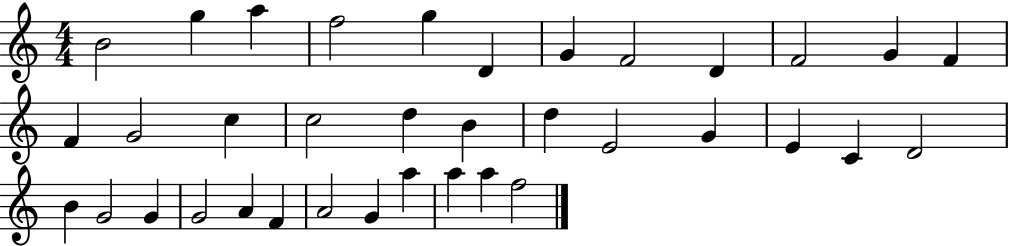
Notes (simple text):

B4/h G5/q A5/q F5/h G5/q D4/q G4/q F4/h D4/q F4/h G4/q F4/q F4/q G4/h C5/q C5/h D5/q B4/q D5/q E4/h G4/q E4/q C4/q D4/h B4/q G4/h G4/q G4/h A4/q F4/q A4/h G4/q A5/q A5/q A5/q F5/h